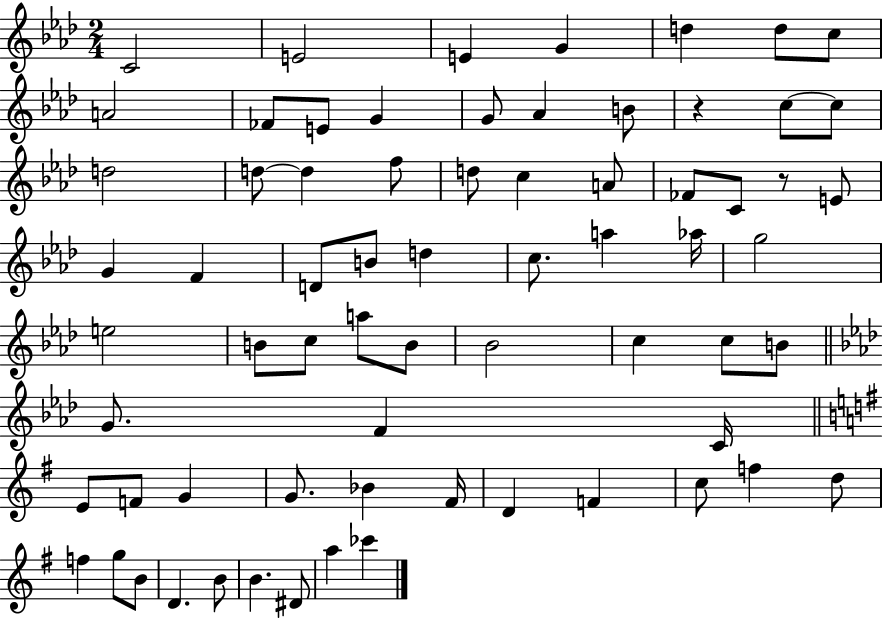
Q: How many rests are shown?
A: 2